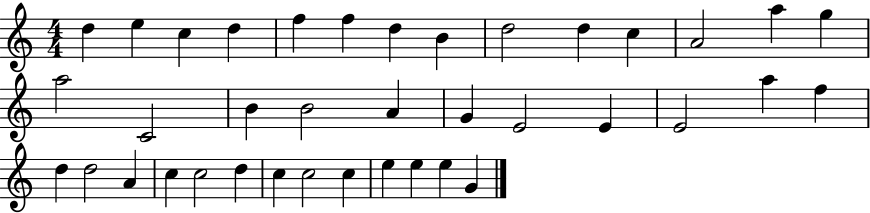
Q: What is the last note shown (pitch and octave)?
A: G4